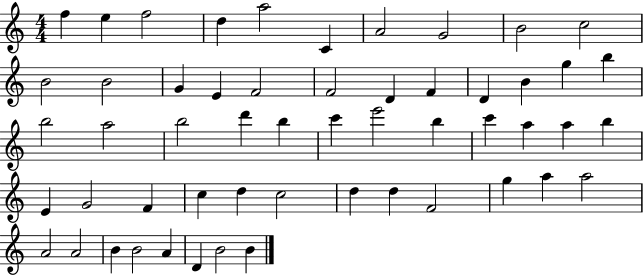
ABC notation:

X:1
T:
M:4/4
L:1/8
K:C
f2 e2 f4 | d2 a4 C2 | A4 G4 | B4 c4 |
B4 B4 | G2 E2 F4 | F4 D2 F2 | D2 B2 g2 b2 |
b4 a4 | b4 d'2 b2 | c'2 e'4 b2 | c'2 a2 a2 b2 |
E2 G4 F2 | c2 d2 c4 | d2 d2 F4 | g2 a2 a4 |
A4 A4 | B2 B4 A2 | D2 B4 B2 |]